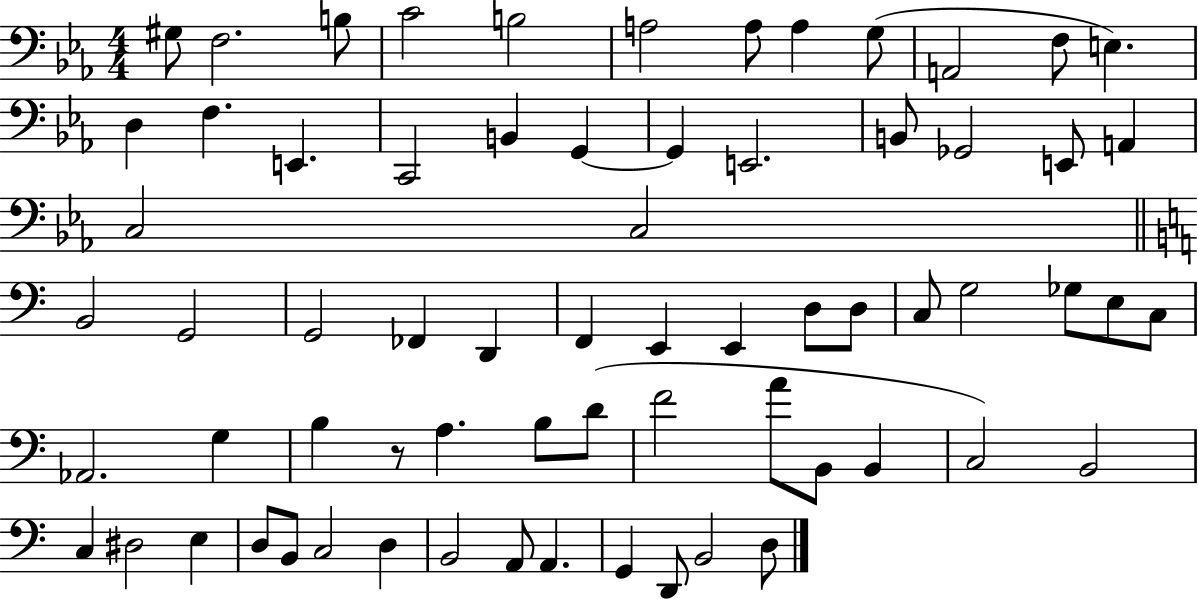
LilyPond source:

{
  \clef bass
  \numericTimeSignature
  \time 4/4
  \key ees \major
  gis8 f2. b8 | c'2 b2 | a2 a8 a4 g8( | a,2 f8 e4.) | \break d4 f4. e,4. | c,2 b,4 g,4~ | g,4 e,2. | b,8 ges,2 e,8 a,4 | \break c2 c2 | \bar "||" \break \key c \major b,2 g,2 | g,2 fes,4 d,4 | f,4 e,4 e,4 d8 d8 | c8 g2 ges8 e8 c8 | \break aes,2. g4 | b4 r8 a4. b8 d'8( | f'2 a'8 b,8 b,4 | c2) b,2 | \break c4 dis2 e4 | d8 b,8 c2 d4 | b,2 a,8 a,4. | g,4 d,8 b,2 d8 | \break \bar "|."
}